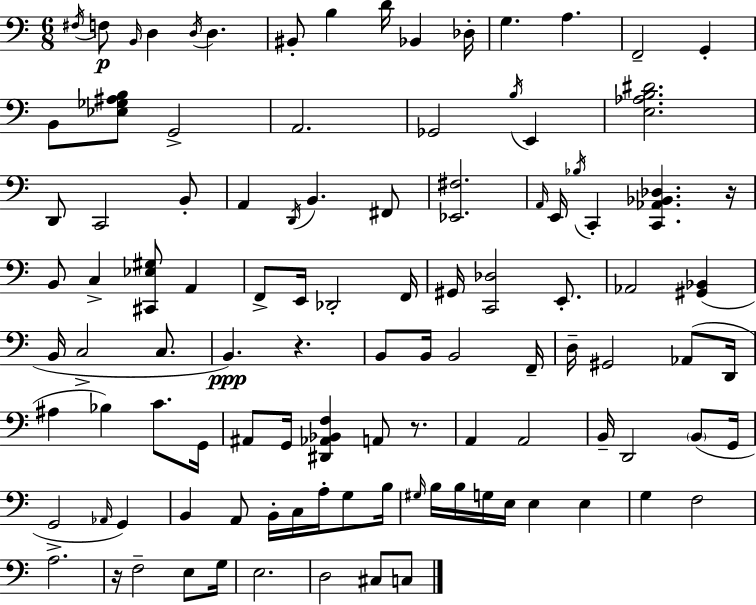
X:1
T:
M:6/8
L:1/8
K:Am clef=bass
{/^F,/2} !p!=F, {B,,/2} D,2 {/D,/2} D,3 | .^B,, =B,2 D/2 _B,,2 ._D,/2 | G,3 A,3 | !tenuto!F,,4 .G,,2 |
B,, [_E,_G,^A,B,] !accent!=G,,4 | A,,6 | _G,,4 {/B,/2} E,,2 | [E,_A,B,^D]6 |
D,, C,,4 .B,, | A,,2 {/D,,/2} B,,3 ^F,, | [_E,,^F,]6 | {A,,/2} E,,/2 {/_B,/2} .C,,2 [C,,_A,,_B,,_D,]3 z/2 |
B,, !accent!C,2 [^C,,_E,^G,] A,,2 | !accent!F,, E,,/2 ._D,,4 F,,/2 | ^G,,/2 [C,,_D,]4 .E,,3/2 | _A,,4 ([^G,,_B,,]2 |
B,,/2 !accent!C,4 C,3/2 | !ppp!B,,3) z3 | B,, B,,/2 B,,4 !tenuto!F,,/2 | !tenuto!D,/2 ^G,,4 (_A,, D,,/2 |
^A,2 _B,2) C3/2 G,,/2 | ^A,, G,,/2 [^D,,_A,,_B,,F,]2 =A,, z3/2 | A,,2 A,,4 | !tenuto!B,,/2 D,,4 (B,, G,,/2 |
!accent!G,,4 {_A,,/2} G,,2) | B,,2 A,, .B,,/2 C,/2 .A,/2 G, B,/2 | {^G,/2} B,/2 B,/2 =G,/2 E,/2 E,2 E,2 | G,2 F,4 |
A,6 | z/2 !tenuto!F,4 E, G,/2 | E,6 | D,4 ^C, =C, |]